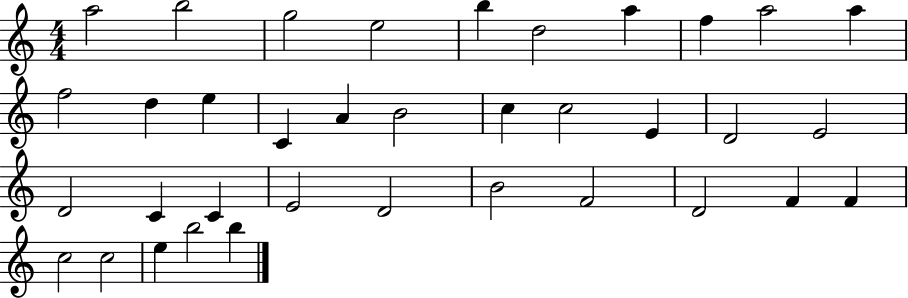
{
  \clef treble
  \numericTimeSignature
  \time 4/4
  \key c \major
  a''2 b''2 | g''2 e''2 | b''4 d''2 a''4 | f''4 a''2 a''4 | \break f''2 d''4 e''4 | c'4 a'4 b'2 | c''4 c''2 e'4 | d'2 e'2 | \break d'2 c'4 c'4 | e'2 d'2 | b'2 f'2 | d'2 f'4 f'4 | \break c''2 c''2 | e''4 b''2 b''4 | \bar "|."
}